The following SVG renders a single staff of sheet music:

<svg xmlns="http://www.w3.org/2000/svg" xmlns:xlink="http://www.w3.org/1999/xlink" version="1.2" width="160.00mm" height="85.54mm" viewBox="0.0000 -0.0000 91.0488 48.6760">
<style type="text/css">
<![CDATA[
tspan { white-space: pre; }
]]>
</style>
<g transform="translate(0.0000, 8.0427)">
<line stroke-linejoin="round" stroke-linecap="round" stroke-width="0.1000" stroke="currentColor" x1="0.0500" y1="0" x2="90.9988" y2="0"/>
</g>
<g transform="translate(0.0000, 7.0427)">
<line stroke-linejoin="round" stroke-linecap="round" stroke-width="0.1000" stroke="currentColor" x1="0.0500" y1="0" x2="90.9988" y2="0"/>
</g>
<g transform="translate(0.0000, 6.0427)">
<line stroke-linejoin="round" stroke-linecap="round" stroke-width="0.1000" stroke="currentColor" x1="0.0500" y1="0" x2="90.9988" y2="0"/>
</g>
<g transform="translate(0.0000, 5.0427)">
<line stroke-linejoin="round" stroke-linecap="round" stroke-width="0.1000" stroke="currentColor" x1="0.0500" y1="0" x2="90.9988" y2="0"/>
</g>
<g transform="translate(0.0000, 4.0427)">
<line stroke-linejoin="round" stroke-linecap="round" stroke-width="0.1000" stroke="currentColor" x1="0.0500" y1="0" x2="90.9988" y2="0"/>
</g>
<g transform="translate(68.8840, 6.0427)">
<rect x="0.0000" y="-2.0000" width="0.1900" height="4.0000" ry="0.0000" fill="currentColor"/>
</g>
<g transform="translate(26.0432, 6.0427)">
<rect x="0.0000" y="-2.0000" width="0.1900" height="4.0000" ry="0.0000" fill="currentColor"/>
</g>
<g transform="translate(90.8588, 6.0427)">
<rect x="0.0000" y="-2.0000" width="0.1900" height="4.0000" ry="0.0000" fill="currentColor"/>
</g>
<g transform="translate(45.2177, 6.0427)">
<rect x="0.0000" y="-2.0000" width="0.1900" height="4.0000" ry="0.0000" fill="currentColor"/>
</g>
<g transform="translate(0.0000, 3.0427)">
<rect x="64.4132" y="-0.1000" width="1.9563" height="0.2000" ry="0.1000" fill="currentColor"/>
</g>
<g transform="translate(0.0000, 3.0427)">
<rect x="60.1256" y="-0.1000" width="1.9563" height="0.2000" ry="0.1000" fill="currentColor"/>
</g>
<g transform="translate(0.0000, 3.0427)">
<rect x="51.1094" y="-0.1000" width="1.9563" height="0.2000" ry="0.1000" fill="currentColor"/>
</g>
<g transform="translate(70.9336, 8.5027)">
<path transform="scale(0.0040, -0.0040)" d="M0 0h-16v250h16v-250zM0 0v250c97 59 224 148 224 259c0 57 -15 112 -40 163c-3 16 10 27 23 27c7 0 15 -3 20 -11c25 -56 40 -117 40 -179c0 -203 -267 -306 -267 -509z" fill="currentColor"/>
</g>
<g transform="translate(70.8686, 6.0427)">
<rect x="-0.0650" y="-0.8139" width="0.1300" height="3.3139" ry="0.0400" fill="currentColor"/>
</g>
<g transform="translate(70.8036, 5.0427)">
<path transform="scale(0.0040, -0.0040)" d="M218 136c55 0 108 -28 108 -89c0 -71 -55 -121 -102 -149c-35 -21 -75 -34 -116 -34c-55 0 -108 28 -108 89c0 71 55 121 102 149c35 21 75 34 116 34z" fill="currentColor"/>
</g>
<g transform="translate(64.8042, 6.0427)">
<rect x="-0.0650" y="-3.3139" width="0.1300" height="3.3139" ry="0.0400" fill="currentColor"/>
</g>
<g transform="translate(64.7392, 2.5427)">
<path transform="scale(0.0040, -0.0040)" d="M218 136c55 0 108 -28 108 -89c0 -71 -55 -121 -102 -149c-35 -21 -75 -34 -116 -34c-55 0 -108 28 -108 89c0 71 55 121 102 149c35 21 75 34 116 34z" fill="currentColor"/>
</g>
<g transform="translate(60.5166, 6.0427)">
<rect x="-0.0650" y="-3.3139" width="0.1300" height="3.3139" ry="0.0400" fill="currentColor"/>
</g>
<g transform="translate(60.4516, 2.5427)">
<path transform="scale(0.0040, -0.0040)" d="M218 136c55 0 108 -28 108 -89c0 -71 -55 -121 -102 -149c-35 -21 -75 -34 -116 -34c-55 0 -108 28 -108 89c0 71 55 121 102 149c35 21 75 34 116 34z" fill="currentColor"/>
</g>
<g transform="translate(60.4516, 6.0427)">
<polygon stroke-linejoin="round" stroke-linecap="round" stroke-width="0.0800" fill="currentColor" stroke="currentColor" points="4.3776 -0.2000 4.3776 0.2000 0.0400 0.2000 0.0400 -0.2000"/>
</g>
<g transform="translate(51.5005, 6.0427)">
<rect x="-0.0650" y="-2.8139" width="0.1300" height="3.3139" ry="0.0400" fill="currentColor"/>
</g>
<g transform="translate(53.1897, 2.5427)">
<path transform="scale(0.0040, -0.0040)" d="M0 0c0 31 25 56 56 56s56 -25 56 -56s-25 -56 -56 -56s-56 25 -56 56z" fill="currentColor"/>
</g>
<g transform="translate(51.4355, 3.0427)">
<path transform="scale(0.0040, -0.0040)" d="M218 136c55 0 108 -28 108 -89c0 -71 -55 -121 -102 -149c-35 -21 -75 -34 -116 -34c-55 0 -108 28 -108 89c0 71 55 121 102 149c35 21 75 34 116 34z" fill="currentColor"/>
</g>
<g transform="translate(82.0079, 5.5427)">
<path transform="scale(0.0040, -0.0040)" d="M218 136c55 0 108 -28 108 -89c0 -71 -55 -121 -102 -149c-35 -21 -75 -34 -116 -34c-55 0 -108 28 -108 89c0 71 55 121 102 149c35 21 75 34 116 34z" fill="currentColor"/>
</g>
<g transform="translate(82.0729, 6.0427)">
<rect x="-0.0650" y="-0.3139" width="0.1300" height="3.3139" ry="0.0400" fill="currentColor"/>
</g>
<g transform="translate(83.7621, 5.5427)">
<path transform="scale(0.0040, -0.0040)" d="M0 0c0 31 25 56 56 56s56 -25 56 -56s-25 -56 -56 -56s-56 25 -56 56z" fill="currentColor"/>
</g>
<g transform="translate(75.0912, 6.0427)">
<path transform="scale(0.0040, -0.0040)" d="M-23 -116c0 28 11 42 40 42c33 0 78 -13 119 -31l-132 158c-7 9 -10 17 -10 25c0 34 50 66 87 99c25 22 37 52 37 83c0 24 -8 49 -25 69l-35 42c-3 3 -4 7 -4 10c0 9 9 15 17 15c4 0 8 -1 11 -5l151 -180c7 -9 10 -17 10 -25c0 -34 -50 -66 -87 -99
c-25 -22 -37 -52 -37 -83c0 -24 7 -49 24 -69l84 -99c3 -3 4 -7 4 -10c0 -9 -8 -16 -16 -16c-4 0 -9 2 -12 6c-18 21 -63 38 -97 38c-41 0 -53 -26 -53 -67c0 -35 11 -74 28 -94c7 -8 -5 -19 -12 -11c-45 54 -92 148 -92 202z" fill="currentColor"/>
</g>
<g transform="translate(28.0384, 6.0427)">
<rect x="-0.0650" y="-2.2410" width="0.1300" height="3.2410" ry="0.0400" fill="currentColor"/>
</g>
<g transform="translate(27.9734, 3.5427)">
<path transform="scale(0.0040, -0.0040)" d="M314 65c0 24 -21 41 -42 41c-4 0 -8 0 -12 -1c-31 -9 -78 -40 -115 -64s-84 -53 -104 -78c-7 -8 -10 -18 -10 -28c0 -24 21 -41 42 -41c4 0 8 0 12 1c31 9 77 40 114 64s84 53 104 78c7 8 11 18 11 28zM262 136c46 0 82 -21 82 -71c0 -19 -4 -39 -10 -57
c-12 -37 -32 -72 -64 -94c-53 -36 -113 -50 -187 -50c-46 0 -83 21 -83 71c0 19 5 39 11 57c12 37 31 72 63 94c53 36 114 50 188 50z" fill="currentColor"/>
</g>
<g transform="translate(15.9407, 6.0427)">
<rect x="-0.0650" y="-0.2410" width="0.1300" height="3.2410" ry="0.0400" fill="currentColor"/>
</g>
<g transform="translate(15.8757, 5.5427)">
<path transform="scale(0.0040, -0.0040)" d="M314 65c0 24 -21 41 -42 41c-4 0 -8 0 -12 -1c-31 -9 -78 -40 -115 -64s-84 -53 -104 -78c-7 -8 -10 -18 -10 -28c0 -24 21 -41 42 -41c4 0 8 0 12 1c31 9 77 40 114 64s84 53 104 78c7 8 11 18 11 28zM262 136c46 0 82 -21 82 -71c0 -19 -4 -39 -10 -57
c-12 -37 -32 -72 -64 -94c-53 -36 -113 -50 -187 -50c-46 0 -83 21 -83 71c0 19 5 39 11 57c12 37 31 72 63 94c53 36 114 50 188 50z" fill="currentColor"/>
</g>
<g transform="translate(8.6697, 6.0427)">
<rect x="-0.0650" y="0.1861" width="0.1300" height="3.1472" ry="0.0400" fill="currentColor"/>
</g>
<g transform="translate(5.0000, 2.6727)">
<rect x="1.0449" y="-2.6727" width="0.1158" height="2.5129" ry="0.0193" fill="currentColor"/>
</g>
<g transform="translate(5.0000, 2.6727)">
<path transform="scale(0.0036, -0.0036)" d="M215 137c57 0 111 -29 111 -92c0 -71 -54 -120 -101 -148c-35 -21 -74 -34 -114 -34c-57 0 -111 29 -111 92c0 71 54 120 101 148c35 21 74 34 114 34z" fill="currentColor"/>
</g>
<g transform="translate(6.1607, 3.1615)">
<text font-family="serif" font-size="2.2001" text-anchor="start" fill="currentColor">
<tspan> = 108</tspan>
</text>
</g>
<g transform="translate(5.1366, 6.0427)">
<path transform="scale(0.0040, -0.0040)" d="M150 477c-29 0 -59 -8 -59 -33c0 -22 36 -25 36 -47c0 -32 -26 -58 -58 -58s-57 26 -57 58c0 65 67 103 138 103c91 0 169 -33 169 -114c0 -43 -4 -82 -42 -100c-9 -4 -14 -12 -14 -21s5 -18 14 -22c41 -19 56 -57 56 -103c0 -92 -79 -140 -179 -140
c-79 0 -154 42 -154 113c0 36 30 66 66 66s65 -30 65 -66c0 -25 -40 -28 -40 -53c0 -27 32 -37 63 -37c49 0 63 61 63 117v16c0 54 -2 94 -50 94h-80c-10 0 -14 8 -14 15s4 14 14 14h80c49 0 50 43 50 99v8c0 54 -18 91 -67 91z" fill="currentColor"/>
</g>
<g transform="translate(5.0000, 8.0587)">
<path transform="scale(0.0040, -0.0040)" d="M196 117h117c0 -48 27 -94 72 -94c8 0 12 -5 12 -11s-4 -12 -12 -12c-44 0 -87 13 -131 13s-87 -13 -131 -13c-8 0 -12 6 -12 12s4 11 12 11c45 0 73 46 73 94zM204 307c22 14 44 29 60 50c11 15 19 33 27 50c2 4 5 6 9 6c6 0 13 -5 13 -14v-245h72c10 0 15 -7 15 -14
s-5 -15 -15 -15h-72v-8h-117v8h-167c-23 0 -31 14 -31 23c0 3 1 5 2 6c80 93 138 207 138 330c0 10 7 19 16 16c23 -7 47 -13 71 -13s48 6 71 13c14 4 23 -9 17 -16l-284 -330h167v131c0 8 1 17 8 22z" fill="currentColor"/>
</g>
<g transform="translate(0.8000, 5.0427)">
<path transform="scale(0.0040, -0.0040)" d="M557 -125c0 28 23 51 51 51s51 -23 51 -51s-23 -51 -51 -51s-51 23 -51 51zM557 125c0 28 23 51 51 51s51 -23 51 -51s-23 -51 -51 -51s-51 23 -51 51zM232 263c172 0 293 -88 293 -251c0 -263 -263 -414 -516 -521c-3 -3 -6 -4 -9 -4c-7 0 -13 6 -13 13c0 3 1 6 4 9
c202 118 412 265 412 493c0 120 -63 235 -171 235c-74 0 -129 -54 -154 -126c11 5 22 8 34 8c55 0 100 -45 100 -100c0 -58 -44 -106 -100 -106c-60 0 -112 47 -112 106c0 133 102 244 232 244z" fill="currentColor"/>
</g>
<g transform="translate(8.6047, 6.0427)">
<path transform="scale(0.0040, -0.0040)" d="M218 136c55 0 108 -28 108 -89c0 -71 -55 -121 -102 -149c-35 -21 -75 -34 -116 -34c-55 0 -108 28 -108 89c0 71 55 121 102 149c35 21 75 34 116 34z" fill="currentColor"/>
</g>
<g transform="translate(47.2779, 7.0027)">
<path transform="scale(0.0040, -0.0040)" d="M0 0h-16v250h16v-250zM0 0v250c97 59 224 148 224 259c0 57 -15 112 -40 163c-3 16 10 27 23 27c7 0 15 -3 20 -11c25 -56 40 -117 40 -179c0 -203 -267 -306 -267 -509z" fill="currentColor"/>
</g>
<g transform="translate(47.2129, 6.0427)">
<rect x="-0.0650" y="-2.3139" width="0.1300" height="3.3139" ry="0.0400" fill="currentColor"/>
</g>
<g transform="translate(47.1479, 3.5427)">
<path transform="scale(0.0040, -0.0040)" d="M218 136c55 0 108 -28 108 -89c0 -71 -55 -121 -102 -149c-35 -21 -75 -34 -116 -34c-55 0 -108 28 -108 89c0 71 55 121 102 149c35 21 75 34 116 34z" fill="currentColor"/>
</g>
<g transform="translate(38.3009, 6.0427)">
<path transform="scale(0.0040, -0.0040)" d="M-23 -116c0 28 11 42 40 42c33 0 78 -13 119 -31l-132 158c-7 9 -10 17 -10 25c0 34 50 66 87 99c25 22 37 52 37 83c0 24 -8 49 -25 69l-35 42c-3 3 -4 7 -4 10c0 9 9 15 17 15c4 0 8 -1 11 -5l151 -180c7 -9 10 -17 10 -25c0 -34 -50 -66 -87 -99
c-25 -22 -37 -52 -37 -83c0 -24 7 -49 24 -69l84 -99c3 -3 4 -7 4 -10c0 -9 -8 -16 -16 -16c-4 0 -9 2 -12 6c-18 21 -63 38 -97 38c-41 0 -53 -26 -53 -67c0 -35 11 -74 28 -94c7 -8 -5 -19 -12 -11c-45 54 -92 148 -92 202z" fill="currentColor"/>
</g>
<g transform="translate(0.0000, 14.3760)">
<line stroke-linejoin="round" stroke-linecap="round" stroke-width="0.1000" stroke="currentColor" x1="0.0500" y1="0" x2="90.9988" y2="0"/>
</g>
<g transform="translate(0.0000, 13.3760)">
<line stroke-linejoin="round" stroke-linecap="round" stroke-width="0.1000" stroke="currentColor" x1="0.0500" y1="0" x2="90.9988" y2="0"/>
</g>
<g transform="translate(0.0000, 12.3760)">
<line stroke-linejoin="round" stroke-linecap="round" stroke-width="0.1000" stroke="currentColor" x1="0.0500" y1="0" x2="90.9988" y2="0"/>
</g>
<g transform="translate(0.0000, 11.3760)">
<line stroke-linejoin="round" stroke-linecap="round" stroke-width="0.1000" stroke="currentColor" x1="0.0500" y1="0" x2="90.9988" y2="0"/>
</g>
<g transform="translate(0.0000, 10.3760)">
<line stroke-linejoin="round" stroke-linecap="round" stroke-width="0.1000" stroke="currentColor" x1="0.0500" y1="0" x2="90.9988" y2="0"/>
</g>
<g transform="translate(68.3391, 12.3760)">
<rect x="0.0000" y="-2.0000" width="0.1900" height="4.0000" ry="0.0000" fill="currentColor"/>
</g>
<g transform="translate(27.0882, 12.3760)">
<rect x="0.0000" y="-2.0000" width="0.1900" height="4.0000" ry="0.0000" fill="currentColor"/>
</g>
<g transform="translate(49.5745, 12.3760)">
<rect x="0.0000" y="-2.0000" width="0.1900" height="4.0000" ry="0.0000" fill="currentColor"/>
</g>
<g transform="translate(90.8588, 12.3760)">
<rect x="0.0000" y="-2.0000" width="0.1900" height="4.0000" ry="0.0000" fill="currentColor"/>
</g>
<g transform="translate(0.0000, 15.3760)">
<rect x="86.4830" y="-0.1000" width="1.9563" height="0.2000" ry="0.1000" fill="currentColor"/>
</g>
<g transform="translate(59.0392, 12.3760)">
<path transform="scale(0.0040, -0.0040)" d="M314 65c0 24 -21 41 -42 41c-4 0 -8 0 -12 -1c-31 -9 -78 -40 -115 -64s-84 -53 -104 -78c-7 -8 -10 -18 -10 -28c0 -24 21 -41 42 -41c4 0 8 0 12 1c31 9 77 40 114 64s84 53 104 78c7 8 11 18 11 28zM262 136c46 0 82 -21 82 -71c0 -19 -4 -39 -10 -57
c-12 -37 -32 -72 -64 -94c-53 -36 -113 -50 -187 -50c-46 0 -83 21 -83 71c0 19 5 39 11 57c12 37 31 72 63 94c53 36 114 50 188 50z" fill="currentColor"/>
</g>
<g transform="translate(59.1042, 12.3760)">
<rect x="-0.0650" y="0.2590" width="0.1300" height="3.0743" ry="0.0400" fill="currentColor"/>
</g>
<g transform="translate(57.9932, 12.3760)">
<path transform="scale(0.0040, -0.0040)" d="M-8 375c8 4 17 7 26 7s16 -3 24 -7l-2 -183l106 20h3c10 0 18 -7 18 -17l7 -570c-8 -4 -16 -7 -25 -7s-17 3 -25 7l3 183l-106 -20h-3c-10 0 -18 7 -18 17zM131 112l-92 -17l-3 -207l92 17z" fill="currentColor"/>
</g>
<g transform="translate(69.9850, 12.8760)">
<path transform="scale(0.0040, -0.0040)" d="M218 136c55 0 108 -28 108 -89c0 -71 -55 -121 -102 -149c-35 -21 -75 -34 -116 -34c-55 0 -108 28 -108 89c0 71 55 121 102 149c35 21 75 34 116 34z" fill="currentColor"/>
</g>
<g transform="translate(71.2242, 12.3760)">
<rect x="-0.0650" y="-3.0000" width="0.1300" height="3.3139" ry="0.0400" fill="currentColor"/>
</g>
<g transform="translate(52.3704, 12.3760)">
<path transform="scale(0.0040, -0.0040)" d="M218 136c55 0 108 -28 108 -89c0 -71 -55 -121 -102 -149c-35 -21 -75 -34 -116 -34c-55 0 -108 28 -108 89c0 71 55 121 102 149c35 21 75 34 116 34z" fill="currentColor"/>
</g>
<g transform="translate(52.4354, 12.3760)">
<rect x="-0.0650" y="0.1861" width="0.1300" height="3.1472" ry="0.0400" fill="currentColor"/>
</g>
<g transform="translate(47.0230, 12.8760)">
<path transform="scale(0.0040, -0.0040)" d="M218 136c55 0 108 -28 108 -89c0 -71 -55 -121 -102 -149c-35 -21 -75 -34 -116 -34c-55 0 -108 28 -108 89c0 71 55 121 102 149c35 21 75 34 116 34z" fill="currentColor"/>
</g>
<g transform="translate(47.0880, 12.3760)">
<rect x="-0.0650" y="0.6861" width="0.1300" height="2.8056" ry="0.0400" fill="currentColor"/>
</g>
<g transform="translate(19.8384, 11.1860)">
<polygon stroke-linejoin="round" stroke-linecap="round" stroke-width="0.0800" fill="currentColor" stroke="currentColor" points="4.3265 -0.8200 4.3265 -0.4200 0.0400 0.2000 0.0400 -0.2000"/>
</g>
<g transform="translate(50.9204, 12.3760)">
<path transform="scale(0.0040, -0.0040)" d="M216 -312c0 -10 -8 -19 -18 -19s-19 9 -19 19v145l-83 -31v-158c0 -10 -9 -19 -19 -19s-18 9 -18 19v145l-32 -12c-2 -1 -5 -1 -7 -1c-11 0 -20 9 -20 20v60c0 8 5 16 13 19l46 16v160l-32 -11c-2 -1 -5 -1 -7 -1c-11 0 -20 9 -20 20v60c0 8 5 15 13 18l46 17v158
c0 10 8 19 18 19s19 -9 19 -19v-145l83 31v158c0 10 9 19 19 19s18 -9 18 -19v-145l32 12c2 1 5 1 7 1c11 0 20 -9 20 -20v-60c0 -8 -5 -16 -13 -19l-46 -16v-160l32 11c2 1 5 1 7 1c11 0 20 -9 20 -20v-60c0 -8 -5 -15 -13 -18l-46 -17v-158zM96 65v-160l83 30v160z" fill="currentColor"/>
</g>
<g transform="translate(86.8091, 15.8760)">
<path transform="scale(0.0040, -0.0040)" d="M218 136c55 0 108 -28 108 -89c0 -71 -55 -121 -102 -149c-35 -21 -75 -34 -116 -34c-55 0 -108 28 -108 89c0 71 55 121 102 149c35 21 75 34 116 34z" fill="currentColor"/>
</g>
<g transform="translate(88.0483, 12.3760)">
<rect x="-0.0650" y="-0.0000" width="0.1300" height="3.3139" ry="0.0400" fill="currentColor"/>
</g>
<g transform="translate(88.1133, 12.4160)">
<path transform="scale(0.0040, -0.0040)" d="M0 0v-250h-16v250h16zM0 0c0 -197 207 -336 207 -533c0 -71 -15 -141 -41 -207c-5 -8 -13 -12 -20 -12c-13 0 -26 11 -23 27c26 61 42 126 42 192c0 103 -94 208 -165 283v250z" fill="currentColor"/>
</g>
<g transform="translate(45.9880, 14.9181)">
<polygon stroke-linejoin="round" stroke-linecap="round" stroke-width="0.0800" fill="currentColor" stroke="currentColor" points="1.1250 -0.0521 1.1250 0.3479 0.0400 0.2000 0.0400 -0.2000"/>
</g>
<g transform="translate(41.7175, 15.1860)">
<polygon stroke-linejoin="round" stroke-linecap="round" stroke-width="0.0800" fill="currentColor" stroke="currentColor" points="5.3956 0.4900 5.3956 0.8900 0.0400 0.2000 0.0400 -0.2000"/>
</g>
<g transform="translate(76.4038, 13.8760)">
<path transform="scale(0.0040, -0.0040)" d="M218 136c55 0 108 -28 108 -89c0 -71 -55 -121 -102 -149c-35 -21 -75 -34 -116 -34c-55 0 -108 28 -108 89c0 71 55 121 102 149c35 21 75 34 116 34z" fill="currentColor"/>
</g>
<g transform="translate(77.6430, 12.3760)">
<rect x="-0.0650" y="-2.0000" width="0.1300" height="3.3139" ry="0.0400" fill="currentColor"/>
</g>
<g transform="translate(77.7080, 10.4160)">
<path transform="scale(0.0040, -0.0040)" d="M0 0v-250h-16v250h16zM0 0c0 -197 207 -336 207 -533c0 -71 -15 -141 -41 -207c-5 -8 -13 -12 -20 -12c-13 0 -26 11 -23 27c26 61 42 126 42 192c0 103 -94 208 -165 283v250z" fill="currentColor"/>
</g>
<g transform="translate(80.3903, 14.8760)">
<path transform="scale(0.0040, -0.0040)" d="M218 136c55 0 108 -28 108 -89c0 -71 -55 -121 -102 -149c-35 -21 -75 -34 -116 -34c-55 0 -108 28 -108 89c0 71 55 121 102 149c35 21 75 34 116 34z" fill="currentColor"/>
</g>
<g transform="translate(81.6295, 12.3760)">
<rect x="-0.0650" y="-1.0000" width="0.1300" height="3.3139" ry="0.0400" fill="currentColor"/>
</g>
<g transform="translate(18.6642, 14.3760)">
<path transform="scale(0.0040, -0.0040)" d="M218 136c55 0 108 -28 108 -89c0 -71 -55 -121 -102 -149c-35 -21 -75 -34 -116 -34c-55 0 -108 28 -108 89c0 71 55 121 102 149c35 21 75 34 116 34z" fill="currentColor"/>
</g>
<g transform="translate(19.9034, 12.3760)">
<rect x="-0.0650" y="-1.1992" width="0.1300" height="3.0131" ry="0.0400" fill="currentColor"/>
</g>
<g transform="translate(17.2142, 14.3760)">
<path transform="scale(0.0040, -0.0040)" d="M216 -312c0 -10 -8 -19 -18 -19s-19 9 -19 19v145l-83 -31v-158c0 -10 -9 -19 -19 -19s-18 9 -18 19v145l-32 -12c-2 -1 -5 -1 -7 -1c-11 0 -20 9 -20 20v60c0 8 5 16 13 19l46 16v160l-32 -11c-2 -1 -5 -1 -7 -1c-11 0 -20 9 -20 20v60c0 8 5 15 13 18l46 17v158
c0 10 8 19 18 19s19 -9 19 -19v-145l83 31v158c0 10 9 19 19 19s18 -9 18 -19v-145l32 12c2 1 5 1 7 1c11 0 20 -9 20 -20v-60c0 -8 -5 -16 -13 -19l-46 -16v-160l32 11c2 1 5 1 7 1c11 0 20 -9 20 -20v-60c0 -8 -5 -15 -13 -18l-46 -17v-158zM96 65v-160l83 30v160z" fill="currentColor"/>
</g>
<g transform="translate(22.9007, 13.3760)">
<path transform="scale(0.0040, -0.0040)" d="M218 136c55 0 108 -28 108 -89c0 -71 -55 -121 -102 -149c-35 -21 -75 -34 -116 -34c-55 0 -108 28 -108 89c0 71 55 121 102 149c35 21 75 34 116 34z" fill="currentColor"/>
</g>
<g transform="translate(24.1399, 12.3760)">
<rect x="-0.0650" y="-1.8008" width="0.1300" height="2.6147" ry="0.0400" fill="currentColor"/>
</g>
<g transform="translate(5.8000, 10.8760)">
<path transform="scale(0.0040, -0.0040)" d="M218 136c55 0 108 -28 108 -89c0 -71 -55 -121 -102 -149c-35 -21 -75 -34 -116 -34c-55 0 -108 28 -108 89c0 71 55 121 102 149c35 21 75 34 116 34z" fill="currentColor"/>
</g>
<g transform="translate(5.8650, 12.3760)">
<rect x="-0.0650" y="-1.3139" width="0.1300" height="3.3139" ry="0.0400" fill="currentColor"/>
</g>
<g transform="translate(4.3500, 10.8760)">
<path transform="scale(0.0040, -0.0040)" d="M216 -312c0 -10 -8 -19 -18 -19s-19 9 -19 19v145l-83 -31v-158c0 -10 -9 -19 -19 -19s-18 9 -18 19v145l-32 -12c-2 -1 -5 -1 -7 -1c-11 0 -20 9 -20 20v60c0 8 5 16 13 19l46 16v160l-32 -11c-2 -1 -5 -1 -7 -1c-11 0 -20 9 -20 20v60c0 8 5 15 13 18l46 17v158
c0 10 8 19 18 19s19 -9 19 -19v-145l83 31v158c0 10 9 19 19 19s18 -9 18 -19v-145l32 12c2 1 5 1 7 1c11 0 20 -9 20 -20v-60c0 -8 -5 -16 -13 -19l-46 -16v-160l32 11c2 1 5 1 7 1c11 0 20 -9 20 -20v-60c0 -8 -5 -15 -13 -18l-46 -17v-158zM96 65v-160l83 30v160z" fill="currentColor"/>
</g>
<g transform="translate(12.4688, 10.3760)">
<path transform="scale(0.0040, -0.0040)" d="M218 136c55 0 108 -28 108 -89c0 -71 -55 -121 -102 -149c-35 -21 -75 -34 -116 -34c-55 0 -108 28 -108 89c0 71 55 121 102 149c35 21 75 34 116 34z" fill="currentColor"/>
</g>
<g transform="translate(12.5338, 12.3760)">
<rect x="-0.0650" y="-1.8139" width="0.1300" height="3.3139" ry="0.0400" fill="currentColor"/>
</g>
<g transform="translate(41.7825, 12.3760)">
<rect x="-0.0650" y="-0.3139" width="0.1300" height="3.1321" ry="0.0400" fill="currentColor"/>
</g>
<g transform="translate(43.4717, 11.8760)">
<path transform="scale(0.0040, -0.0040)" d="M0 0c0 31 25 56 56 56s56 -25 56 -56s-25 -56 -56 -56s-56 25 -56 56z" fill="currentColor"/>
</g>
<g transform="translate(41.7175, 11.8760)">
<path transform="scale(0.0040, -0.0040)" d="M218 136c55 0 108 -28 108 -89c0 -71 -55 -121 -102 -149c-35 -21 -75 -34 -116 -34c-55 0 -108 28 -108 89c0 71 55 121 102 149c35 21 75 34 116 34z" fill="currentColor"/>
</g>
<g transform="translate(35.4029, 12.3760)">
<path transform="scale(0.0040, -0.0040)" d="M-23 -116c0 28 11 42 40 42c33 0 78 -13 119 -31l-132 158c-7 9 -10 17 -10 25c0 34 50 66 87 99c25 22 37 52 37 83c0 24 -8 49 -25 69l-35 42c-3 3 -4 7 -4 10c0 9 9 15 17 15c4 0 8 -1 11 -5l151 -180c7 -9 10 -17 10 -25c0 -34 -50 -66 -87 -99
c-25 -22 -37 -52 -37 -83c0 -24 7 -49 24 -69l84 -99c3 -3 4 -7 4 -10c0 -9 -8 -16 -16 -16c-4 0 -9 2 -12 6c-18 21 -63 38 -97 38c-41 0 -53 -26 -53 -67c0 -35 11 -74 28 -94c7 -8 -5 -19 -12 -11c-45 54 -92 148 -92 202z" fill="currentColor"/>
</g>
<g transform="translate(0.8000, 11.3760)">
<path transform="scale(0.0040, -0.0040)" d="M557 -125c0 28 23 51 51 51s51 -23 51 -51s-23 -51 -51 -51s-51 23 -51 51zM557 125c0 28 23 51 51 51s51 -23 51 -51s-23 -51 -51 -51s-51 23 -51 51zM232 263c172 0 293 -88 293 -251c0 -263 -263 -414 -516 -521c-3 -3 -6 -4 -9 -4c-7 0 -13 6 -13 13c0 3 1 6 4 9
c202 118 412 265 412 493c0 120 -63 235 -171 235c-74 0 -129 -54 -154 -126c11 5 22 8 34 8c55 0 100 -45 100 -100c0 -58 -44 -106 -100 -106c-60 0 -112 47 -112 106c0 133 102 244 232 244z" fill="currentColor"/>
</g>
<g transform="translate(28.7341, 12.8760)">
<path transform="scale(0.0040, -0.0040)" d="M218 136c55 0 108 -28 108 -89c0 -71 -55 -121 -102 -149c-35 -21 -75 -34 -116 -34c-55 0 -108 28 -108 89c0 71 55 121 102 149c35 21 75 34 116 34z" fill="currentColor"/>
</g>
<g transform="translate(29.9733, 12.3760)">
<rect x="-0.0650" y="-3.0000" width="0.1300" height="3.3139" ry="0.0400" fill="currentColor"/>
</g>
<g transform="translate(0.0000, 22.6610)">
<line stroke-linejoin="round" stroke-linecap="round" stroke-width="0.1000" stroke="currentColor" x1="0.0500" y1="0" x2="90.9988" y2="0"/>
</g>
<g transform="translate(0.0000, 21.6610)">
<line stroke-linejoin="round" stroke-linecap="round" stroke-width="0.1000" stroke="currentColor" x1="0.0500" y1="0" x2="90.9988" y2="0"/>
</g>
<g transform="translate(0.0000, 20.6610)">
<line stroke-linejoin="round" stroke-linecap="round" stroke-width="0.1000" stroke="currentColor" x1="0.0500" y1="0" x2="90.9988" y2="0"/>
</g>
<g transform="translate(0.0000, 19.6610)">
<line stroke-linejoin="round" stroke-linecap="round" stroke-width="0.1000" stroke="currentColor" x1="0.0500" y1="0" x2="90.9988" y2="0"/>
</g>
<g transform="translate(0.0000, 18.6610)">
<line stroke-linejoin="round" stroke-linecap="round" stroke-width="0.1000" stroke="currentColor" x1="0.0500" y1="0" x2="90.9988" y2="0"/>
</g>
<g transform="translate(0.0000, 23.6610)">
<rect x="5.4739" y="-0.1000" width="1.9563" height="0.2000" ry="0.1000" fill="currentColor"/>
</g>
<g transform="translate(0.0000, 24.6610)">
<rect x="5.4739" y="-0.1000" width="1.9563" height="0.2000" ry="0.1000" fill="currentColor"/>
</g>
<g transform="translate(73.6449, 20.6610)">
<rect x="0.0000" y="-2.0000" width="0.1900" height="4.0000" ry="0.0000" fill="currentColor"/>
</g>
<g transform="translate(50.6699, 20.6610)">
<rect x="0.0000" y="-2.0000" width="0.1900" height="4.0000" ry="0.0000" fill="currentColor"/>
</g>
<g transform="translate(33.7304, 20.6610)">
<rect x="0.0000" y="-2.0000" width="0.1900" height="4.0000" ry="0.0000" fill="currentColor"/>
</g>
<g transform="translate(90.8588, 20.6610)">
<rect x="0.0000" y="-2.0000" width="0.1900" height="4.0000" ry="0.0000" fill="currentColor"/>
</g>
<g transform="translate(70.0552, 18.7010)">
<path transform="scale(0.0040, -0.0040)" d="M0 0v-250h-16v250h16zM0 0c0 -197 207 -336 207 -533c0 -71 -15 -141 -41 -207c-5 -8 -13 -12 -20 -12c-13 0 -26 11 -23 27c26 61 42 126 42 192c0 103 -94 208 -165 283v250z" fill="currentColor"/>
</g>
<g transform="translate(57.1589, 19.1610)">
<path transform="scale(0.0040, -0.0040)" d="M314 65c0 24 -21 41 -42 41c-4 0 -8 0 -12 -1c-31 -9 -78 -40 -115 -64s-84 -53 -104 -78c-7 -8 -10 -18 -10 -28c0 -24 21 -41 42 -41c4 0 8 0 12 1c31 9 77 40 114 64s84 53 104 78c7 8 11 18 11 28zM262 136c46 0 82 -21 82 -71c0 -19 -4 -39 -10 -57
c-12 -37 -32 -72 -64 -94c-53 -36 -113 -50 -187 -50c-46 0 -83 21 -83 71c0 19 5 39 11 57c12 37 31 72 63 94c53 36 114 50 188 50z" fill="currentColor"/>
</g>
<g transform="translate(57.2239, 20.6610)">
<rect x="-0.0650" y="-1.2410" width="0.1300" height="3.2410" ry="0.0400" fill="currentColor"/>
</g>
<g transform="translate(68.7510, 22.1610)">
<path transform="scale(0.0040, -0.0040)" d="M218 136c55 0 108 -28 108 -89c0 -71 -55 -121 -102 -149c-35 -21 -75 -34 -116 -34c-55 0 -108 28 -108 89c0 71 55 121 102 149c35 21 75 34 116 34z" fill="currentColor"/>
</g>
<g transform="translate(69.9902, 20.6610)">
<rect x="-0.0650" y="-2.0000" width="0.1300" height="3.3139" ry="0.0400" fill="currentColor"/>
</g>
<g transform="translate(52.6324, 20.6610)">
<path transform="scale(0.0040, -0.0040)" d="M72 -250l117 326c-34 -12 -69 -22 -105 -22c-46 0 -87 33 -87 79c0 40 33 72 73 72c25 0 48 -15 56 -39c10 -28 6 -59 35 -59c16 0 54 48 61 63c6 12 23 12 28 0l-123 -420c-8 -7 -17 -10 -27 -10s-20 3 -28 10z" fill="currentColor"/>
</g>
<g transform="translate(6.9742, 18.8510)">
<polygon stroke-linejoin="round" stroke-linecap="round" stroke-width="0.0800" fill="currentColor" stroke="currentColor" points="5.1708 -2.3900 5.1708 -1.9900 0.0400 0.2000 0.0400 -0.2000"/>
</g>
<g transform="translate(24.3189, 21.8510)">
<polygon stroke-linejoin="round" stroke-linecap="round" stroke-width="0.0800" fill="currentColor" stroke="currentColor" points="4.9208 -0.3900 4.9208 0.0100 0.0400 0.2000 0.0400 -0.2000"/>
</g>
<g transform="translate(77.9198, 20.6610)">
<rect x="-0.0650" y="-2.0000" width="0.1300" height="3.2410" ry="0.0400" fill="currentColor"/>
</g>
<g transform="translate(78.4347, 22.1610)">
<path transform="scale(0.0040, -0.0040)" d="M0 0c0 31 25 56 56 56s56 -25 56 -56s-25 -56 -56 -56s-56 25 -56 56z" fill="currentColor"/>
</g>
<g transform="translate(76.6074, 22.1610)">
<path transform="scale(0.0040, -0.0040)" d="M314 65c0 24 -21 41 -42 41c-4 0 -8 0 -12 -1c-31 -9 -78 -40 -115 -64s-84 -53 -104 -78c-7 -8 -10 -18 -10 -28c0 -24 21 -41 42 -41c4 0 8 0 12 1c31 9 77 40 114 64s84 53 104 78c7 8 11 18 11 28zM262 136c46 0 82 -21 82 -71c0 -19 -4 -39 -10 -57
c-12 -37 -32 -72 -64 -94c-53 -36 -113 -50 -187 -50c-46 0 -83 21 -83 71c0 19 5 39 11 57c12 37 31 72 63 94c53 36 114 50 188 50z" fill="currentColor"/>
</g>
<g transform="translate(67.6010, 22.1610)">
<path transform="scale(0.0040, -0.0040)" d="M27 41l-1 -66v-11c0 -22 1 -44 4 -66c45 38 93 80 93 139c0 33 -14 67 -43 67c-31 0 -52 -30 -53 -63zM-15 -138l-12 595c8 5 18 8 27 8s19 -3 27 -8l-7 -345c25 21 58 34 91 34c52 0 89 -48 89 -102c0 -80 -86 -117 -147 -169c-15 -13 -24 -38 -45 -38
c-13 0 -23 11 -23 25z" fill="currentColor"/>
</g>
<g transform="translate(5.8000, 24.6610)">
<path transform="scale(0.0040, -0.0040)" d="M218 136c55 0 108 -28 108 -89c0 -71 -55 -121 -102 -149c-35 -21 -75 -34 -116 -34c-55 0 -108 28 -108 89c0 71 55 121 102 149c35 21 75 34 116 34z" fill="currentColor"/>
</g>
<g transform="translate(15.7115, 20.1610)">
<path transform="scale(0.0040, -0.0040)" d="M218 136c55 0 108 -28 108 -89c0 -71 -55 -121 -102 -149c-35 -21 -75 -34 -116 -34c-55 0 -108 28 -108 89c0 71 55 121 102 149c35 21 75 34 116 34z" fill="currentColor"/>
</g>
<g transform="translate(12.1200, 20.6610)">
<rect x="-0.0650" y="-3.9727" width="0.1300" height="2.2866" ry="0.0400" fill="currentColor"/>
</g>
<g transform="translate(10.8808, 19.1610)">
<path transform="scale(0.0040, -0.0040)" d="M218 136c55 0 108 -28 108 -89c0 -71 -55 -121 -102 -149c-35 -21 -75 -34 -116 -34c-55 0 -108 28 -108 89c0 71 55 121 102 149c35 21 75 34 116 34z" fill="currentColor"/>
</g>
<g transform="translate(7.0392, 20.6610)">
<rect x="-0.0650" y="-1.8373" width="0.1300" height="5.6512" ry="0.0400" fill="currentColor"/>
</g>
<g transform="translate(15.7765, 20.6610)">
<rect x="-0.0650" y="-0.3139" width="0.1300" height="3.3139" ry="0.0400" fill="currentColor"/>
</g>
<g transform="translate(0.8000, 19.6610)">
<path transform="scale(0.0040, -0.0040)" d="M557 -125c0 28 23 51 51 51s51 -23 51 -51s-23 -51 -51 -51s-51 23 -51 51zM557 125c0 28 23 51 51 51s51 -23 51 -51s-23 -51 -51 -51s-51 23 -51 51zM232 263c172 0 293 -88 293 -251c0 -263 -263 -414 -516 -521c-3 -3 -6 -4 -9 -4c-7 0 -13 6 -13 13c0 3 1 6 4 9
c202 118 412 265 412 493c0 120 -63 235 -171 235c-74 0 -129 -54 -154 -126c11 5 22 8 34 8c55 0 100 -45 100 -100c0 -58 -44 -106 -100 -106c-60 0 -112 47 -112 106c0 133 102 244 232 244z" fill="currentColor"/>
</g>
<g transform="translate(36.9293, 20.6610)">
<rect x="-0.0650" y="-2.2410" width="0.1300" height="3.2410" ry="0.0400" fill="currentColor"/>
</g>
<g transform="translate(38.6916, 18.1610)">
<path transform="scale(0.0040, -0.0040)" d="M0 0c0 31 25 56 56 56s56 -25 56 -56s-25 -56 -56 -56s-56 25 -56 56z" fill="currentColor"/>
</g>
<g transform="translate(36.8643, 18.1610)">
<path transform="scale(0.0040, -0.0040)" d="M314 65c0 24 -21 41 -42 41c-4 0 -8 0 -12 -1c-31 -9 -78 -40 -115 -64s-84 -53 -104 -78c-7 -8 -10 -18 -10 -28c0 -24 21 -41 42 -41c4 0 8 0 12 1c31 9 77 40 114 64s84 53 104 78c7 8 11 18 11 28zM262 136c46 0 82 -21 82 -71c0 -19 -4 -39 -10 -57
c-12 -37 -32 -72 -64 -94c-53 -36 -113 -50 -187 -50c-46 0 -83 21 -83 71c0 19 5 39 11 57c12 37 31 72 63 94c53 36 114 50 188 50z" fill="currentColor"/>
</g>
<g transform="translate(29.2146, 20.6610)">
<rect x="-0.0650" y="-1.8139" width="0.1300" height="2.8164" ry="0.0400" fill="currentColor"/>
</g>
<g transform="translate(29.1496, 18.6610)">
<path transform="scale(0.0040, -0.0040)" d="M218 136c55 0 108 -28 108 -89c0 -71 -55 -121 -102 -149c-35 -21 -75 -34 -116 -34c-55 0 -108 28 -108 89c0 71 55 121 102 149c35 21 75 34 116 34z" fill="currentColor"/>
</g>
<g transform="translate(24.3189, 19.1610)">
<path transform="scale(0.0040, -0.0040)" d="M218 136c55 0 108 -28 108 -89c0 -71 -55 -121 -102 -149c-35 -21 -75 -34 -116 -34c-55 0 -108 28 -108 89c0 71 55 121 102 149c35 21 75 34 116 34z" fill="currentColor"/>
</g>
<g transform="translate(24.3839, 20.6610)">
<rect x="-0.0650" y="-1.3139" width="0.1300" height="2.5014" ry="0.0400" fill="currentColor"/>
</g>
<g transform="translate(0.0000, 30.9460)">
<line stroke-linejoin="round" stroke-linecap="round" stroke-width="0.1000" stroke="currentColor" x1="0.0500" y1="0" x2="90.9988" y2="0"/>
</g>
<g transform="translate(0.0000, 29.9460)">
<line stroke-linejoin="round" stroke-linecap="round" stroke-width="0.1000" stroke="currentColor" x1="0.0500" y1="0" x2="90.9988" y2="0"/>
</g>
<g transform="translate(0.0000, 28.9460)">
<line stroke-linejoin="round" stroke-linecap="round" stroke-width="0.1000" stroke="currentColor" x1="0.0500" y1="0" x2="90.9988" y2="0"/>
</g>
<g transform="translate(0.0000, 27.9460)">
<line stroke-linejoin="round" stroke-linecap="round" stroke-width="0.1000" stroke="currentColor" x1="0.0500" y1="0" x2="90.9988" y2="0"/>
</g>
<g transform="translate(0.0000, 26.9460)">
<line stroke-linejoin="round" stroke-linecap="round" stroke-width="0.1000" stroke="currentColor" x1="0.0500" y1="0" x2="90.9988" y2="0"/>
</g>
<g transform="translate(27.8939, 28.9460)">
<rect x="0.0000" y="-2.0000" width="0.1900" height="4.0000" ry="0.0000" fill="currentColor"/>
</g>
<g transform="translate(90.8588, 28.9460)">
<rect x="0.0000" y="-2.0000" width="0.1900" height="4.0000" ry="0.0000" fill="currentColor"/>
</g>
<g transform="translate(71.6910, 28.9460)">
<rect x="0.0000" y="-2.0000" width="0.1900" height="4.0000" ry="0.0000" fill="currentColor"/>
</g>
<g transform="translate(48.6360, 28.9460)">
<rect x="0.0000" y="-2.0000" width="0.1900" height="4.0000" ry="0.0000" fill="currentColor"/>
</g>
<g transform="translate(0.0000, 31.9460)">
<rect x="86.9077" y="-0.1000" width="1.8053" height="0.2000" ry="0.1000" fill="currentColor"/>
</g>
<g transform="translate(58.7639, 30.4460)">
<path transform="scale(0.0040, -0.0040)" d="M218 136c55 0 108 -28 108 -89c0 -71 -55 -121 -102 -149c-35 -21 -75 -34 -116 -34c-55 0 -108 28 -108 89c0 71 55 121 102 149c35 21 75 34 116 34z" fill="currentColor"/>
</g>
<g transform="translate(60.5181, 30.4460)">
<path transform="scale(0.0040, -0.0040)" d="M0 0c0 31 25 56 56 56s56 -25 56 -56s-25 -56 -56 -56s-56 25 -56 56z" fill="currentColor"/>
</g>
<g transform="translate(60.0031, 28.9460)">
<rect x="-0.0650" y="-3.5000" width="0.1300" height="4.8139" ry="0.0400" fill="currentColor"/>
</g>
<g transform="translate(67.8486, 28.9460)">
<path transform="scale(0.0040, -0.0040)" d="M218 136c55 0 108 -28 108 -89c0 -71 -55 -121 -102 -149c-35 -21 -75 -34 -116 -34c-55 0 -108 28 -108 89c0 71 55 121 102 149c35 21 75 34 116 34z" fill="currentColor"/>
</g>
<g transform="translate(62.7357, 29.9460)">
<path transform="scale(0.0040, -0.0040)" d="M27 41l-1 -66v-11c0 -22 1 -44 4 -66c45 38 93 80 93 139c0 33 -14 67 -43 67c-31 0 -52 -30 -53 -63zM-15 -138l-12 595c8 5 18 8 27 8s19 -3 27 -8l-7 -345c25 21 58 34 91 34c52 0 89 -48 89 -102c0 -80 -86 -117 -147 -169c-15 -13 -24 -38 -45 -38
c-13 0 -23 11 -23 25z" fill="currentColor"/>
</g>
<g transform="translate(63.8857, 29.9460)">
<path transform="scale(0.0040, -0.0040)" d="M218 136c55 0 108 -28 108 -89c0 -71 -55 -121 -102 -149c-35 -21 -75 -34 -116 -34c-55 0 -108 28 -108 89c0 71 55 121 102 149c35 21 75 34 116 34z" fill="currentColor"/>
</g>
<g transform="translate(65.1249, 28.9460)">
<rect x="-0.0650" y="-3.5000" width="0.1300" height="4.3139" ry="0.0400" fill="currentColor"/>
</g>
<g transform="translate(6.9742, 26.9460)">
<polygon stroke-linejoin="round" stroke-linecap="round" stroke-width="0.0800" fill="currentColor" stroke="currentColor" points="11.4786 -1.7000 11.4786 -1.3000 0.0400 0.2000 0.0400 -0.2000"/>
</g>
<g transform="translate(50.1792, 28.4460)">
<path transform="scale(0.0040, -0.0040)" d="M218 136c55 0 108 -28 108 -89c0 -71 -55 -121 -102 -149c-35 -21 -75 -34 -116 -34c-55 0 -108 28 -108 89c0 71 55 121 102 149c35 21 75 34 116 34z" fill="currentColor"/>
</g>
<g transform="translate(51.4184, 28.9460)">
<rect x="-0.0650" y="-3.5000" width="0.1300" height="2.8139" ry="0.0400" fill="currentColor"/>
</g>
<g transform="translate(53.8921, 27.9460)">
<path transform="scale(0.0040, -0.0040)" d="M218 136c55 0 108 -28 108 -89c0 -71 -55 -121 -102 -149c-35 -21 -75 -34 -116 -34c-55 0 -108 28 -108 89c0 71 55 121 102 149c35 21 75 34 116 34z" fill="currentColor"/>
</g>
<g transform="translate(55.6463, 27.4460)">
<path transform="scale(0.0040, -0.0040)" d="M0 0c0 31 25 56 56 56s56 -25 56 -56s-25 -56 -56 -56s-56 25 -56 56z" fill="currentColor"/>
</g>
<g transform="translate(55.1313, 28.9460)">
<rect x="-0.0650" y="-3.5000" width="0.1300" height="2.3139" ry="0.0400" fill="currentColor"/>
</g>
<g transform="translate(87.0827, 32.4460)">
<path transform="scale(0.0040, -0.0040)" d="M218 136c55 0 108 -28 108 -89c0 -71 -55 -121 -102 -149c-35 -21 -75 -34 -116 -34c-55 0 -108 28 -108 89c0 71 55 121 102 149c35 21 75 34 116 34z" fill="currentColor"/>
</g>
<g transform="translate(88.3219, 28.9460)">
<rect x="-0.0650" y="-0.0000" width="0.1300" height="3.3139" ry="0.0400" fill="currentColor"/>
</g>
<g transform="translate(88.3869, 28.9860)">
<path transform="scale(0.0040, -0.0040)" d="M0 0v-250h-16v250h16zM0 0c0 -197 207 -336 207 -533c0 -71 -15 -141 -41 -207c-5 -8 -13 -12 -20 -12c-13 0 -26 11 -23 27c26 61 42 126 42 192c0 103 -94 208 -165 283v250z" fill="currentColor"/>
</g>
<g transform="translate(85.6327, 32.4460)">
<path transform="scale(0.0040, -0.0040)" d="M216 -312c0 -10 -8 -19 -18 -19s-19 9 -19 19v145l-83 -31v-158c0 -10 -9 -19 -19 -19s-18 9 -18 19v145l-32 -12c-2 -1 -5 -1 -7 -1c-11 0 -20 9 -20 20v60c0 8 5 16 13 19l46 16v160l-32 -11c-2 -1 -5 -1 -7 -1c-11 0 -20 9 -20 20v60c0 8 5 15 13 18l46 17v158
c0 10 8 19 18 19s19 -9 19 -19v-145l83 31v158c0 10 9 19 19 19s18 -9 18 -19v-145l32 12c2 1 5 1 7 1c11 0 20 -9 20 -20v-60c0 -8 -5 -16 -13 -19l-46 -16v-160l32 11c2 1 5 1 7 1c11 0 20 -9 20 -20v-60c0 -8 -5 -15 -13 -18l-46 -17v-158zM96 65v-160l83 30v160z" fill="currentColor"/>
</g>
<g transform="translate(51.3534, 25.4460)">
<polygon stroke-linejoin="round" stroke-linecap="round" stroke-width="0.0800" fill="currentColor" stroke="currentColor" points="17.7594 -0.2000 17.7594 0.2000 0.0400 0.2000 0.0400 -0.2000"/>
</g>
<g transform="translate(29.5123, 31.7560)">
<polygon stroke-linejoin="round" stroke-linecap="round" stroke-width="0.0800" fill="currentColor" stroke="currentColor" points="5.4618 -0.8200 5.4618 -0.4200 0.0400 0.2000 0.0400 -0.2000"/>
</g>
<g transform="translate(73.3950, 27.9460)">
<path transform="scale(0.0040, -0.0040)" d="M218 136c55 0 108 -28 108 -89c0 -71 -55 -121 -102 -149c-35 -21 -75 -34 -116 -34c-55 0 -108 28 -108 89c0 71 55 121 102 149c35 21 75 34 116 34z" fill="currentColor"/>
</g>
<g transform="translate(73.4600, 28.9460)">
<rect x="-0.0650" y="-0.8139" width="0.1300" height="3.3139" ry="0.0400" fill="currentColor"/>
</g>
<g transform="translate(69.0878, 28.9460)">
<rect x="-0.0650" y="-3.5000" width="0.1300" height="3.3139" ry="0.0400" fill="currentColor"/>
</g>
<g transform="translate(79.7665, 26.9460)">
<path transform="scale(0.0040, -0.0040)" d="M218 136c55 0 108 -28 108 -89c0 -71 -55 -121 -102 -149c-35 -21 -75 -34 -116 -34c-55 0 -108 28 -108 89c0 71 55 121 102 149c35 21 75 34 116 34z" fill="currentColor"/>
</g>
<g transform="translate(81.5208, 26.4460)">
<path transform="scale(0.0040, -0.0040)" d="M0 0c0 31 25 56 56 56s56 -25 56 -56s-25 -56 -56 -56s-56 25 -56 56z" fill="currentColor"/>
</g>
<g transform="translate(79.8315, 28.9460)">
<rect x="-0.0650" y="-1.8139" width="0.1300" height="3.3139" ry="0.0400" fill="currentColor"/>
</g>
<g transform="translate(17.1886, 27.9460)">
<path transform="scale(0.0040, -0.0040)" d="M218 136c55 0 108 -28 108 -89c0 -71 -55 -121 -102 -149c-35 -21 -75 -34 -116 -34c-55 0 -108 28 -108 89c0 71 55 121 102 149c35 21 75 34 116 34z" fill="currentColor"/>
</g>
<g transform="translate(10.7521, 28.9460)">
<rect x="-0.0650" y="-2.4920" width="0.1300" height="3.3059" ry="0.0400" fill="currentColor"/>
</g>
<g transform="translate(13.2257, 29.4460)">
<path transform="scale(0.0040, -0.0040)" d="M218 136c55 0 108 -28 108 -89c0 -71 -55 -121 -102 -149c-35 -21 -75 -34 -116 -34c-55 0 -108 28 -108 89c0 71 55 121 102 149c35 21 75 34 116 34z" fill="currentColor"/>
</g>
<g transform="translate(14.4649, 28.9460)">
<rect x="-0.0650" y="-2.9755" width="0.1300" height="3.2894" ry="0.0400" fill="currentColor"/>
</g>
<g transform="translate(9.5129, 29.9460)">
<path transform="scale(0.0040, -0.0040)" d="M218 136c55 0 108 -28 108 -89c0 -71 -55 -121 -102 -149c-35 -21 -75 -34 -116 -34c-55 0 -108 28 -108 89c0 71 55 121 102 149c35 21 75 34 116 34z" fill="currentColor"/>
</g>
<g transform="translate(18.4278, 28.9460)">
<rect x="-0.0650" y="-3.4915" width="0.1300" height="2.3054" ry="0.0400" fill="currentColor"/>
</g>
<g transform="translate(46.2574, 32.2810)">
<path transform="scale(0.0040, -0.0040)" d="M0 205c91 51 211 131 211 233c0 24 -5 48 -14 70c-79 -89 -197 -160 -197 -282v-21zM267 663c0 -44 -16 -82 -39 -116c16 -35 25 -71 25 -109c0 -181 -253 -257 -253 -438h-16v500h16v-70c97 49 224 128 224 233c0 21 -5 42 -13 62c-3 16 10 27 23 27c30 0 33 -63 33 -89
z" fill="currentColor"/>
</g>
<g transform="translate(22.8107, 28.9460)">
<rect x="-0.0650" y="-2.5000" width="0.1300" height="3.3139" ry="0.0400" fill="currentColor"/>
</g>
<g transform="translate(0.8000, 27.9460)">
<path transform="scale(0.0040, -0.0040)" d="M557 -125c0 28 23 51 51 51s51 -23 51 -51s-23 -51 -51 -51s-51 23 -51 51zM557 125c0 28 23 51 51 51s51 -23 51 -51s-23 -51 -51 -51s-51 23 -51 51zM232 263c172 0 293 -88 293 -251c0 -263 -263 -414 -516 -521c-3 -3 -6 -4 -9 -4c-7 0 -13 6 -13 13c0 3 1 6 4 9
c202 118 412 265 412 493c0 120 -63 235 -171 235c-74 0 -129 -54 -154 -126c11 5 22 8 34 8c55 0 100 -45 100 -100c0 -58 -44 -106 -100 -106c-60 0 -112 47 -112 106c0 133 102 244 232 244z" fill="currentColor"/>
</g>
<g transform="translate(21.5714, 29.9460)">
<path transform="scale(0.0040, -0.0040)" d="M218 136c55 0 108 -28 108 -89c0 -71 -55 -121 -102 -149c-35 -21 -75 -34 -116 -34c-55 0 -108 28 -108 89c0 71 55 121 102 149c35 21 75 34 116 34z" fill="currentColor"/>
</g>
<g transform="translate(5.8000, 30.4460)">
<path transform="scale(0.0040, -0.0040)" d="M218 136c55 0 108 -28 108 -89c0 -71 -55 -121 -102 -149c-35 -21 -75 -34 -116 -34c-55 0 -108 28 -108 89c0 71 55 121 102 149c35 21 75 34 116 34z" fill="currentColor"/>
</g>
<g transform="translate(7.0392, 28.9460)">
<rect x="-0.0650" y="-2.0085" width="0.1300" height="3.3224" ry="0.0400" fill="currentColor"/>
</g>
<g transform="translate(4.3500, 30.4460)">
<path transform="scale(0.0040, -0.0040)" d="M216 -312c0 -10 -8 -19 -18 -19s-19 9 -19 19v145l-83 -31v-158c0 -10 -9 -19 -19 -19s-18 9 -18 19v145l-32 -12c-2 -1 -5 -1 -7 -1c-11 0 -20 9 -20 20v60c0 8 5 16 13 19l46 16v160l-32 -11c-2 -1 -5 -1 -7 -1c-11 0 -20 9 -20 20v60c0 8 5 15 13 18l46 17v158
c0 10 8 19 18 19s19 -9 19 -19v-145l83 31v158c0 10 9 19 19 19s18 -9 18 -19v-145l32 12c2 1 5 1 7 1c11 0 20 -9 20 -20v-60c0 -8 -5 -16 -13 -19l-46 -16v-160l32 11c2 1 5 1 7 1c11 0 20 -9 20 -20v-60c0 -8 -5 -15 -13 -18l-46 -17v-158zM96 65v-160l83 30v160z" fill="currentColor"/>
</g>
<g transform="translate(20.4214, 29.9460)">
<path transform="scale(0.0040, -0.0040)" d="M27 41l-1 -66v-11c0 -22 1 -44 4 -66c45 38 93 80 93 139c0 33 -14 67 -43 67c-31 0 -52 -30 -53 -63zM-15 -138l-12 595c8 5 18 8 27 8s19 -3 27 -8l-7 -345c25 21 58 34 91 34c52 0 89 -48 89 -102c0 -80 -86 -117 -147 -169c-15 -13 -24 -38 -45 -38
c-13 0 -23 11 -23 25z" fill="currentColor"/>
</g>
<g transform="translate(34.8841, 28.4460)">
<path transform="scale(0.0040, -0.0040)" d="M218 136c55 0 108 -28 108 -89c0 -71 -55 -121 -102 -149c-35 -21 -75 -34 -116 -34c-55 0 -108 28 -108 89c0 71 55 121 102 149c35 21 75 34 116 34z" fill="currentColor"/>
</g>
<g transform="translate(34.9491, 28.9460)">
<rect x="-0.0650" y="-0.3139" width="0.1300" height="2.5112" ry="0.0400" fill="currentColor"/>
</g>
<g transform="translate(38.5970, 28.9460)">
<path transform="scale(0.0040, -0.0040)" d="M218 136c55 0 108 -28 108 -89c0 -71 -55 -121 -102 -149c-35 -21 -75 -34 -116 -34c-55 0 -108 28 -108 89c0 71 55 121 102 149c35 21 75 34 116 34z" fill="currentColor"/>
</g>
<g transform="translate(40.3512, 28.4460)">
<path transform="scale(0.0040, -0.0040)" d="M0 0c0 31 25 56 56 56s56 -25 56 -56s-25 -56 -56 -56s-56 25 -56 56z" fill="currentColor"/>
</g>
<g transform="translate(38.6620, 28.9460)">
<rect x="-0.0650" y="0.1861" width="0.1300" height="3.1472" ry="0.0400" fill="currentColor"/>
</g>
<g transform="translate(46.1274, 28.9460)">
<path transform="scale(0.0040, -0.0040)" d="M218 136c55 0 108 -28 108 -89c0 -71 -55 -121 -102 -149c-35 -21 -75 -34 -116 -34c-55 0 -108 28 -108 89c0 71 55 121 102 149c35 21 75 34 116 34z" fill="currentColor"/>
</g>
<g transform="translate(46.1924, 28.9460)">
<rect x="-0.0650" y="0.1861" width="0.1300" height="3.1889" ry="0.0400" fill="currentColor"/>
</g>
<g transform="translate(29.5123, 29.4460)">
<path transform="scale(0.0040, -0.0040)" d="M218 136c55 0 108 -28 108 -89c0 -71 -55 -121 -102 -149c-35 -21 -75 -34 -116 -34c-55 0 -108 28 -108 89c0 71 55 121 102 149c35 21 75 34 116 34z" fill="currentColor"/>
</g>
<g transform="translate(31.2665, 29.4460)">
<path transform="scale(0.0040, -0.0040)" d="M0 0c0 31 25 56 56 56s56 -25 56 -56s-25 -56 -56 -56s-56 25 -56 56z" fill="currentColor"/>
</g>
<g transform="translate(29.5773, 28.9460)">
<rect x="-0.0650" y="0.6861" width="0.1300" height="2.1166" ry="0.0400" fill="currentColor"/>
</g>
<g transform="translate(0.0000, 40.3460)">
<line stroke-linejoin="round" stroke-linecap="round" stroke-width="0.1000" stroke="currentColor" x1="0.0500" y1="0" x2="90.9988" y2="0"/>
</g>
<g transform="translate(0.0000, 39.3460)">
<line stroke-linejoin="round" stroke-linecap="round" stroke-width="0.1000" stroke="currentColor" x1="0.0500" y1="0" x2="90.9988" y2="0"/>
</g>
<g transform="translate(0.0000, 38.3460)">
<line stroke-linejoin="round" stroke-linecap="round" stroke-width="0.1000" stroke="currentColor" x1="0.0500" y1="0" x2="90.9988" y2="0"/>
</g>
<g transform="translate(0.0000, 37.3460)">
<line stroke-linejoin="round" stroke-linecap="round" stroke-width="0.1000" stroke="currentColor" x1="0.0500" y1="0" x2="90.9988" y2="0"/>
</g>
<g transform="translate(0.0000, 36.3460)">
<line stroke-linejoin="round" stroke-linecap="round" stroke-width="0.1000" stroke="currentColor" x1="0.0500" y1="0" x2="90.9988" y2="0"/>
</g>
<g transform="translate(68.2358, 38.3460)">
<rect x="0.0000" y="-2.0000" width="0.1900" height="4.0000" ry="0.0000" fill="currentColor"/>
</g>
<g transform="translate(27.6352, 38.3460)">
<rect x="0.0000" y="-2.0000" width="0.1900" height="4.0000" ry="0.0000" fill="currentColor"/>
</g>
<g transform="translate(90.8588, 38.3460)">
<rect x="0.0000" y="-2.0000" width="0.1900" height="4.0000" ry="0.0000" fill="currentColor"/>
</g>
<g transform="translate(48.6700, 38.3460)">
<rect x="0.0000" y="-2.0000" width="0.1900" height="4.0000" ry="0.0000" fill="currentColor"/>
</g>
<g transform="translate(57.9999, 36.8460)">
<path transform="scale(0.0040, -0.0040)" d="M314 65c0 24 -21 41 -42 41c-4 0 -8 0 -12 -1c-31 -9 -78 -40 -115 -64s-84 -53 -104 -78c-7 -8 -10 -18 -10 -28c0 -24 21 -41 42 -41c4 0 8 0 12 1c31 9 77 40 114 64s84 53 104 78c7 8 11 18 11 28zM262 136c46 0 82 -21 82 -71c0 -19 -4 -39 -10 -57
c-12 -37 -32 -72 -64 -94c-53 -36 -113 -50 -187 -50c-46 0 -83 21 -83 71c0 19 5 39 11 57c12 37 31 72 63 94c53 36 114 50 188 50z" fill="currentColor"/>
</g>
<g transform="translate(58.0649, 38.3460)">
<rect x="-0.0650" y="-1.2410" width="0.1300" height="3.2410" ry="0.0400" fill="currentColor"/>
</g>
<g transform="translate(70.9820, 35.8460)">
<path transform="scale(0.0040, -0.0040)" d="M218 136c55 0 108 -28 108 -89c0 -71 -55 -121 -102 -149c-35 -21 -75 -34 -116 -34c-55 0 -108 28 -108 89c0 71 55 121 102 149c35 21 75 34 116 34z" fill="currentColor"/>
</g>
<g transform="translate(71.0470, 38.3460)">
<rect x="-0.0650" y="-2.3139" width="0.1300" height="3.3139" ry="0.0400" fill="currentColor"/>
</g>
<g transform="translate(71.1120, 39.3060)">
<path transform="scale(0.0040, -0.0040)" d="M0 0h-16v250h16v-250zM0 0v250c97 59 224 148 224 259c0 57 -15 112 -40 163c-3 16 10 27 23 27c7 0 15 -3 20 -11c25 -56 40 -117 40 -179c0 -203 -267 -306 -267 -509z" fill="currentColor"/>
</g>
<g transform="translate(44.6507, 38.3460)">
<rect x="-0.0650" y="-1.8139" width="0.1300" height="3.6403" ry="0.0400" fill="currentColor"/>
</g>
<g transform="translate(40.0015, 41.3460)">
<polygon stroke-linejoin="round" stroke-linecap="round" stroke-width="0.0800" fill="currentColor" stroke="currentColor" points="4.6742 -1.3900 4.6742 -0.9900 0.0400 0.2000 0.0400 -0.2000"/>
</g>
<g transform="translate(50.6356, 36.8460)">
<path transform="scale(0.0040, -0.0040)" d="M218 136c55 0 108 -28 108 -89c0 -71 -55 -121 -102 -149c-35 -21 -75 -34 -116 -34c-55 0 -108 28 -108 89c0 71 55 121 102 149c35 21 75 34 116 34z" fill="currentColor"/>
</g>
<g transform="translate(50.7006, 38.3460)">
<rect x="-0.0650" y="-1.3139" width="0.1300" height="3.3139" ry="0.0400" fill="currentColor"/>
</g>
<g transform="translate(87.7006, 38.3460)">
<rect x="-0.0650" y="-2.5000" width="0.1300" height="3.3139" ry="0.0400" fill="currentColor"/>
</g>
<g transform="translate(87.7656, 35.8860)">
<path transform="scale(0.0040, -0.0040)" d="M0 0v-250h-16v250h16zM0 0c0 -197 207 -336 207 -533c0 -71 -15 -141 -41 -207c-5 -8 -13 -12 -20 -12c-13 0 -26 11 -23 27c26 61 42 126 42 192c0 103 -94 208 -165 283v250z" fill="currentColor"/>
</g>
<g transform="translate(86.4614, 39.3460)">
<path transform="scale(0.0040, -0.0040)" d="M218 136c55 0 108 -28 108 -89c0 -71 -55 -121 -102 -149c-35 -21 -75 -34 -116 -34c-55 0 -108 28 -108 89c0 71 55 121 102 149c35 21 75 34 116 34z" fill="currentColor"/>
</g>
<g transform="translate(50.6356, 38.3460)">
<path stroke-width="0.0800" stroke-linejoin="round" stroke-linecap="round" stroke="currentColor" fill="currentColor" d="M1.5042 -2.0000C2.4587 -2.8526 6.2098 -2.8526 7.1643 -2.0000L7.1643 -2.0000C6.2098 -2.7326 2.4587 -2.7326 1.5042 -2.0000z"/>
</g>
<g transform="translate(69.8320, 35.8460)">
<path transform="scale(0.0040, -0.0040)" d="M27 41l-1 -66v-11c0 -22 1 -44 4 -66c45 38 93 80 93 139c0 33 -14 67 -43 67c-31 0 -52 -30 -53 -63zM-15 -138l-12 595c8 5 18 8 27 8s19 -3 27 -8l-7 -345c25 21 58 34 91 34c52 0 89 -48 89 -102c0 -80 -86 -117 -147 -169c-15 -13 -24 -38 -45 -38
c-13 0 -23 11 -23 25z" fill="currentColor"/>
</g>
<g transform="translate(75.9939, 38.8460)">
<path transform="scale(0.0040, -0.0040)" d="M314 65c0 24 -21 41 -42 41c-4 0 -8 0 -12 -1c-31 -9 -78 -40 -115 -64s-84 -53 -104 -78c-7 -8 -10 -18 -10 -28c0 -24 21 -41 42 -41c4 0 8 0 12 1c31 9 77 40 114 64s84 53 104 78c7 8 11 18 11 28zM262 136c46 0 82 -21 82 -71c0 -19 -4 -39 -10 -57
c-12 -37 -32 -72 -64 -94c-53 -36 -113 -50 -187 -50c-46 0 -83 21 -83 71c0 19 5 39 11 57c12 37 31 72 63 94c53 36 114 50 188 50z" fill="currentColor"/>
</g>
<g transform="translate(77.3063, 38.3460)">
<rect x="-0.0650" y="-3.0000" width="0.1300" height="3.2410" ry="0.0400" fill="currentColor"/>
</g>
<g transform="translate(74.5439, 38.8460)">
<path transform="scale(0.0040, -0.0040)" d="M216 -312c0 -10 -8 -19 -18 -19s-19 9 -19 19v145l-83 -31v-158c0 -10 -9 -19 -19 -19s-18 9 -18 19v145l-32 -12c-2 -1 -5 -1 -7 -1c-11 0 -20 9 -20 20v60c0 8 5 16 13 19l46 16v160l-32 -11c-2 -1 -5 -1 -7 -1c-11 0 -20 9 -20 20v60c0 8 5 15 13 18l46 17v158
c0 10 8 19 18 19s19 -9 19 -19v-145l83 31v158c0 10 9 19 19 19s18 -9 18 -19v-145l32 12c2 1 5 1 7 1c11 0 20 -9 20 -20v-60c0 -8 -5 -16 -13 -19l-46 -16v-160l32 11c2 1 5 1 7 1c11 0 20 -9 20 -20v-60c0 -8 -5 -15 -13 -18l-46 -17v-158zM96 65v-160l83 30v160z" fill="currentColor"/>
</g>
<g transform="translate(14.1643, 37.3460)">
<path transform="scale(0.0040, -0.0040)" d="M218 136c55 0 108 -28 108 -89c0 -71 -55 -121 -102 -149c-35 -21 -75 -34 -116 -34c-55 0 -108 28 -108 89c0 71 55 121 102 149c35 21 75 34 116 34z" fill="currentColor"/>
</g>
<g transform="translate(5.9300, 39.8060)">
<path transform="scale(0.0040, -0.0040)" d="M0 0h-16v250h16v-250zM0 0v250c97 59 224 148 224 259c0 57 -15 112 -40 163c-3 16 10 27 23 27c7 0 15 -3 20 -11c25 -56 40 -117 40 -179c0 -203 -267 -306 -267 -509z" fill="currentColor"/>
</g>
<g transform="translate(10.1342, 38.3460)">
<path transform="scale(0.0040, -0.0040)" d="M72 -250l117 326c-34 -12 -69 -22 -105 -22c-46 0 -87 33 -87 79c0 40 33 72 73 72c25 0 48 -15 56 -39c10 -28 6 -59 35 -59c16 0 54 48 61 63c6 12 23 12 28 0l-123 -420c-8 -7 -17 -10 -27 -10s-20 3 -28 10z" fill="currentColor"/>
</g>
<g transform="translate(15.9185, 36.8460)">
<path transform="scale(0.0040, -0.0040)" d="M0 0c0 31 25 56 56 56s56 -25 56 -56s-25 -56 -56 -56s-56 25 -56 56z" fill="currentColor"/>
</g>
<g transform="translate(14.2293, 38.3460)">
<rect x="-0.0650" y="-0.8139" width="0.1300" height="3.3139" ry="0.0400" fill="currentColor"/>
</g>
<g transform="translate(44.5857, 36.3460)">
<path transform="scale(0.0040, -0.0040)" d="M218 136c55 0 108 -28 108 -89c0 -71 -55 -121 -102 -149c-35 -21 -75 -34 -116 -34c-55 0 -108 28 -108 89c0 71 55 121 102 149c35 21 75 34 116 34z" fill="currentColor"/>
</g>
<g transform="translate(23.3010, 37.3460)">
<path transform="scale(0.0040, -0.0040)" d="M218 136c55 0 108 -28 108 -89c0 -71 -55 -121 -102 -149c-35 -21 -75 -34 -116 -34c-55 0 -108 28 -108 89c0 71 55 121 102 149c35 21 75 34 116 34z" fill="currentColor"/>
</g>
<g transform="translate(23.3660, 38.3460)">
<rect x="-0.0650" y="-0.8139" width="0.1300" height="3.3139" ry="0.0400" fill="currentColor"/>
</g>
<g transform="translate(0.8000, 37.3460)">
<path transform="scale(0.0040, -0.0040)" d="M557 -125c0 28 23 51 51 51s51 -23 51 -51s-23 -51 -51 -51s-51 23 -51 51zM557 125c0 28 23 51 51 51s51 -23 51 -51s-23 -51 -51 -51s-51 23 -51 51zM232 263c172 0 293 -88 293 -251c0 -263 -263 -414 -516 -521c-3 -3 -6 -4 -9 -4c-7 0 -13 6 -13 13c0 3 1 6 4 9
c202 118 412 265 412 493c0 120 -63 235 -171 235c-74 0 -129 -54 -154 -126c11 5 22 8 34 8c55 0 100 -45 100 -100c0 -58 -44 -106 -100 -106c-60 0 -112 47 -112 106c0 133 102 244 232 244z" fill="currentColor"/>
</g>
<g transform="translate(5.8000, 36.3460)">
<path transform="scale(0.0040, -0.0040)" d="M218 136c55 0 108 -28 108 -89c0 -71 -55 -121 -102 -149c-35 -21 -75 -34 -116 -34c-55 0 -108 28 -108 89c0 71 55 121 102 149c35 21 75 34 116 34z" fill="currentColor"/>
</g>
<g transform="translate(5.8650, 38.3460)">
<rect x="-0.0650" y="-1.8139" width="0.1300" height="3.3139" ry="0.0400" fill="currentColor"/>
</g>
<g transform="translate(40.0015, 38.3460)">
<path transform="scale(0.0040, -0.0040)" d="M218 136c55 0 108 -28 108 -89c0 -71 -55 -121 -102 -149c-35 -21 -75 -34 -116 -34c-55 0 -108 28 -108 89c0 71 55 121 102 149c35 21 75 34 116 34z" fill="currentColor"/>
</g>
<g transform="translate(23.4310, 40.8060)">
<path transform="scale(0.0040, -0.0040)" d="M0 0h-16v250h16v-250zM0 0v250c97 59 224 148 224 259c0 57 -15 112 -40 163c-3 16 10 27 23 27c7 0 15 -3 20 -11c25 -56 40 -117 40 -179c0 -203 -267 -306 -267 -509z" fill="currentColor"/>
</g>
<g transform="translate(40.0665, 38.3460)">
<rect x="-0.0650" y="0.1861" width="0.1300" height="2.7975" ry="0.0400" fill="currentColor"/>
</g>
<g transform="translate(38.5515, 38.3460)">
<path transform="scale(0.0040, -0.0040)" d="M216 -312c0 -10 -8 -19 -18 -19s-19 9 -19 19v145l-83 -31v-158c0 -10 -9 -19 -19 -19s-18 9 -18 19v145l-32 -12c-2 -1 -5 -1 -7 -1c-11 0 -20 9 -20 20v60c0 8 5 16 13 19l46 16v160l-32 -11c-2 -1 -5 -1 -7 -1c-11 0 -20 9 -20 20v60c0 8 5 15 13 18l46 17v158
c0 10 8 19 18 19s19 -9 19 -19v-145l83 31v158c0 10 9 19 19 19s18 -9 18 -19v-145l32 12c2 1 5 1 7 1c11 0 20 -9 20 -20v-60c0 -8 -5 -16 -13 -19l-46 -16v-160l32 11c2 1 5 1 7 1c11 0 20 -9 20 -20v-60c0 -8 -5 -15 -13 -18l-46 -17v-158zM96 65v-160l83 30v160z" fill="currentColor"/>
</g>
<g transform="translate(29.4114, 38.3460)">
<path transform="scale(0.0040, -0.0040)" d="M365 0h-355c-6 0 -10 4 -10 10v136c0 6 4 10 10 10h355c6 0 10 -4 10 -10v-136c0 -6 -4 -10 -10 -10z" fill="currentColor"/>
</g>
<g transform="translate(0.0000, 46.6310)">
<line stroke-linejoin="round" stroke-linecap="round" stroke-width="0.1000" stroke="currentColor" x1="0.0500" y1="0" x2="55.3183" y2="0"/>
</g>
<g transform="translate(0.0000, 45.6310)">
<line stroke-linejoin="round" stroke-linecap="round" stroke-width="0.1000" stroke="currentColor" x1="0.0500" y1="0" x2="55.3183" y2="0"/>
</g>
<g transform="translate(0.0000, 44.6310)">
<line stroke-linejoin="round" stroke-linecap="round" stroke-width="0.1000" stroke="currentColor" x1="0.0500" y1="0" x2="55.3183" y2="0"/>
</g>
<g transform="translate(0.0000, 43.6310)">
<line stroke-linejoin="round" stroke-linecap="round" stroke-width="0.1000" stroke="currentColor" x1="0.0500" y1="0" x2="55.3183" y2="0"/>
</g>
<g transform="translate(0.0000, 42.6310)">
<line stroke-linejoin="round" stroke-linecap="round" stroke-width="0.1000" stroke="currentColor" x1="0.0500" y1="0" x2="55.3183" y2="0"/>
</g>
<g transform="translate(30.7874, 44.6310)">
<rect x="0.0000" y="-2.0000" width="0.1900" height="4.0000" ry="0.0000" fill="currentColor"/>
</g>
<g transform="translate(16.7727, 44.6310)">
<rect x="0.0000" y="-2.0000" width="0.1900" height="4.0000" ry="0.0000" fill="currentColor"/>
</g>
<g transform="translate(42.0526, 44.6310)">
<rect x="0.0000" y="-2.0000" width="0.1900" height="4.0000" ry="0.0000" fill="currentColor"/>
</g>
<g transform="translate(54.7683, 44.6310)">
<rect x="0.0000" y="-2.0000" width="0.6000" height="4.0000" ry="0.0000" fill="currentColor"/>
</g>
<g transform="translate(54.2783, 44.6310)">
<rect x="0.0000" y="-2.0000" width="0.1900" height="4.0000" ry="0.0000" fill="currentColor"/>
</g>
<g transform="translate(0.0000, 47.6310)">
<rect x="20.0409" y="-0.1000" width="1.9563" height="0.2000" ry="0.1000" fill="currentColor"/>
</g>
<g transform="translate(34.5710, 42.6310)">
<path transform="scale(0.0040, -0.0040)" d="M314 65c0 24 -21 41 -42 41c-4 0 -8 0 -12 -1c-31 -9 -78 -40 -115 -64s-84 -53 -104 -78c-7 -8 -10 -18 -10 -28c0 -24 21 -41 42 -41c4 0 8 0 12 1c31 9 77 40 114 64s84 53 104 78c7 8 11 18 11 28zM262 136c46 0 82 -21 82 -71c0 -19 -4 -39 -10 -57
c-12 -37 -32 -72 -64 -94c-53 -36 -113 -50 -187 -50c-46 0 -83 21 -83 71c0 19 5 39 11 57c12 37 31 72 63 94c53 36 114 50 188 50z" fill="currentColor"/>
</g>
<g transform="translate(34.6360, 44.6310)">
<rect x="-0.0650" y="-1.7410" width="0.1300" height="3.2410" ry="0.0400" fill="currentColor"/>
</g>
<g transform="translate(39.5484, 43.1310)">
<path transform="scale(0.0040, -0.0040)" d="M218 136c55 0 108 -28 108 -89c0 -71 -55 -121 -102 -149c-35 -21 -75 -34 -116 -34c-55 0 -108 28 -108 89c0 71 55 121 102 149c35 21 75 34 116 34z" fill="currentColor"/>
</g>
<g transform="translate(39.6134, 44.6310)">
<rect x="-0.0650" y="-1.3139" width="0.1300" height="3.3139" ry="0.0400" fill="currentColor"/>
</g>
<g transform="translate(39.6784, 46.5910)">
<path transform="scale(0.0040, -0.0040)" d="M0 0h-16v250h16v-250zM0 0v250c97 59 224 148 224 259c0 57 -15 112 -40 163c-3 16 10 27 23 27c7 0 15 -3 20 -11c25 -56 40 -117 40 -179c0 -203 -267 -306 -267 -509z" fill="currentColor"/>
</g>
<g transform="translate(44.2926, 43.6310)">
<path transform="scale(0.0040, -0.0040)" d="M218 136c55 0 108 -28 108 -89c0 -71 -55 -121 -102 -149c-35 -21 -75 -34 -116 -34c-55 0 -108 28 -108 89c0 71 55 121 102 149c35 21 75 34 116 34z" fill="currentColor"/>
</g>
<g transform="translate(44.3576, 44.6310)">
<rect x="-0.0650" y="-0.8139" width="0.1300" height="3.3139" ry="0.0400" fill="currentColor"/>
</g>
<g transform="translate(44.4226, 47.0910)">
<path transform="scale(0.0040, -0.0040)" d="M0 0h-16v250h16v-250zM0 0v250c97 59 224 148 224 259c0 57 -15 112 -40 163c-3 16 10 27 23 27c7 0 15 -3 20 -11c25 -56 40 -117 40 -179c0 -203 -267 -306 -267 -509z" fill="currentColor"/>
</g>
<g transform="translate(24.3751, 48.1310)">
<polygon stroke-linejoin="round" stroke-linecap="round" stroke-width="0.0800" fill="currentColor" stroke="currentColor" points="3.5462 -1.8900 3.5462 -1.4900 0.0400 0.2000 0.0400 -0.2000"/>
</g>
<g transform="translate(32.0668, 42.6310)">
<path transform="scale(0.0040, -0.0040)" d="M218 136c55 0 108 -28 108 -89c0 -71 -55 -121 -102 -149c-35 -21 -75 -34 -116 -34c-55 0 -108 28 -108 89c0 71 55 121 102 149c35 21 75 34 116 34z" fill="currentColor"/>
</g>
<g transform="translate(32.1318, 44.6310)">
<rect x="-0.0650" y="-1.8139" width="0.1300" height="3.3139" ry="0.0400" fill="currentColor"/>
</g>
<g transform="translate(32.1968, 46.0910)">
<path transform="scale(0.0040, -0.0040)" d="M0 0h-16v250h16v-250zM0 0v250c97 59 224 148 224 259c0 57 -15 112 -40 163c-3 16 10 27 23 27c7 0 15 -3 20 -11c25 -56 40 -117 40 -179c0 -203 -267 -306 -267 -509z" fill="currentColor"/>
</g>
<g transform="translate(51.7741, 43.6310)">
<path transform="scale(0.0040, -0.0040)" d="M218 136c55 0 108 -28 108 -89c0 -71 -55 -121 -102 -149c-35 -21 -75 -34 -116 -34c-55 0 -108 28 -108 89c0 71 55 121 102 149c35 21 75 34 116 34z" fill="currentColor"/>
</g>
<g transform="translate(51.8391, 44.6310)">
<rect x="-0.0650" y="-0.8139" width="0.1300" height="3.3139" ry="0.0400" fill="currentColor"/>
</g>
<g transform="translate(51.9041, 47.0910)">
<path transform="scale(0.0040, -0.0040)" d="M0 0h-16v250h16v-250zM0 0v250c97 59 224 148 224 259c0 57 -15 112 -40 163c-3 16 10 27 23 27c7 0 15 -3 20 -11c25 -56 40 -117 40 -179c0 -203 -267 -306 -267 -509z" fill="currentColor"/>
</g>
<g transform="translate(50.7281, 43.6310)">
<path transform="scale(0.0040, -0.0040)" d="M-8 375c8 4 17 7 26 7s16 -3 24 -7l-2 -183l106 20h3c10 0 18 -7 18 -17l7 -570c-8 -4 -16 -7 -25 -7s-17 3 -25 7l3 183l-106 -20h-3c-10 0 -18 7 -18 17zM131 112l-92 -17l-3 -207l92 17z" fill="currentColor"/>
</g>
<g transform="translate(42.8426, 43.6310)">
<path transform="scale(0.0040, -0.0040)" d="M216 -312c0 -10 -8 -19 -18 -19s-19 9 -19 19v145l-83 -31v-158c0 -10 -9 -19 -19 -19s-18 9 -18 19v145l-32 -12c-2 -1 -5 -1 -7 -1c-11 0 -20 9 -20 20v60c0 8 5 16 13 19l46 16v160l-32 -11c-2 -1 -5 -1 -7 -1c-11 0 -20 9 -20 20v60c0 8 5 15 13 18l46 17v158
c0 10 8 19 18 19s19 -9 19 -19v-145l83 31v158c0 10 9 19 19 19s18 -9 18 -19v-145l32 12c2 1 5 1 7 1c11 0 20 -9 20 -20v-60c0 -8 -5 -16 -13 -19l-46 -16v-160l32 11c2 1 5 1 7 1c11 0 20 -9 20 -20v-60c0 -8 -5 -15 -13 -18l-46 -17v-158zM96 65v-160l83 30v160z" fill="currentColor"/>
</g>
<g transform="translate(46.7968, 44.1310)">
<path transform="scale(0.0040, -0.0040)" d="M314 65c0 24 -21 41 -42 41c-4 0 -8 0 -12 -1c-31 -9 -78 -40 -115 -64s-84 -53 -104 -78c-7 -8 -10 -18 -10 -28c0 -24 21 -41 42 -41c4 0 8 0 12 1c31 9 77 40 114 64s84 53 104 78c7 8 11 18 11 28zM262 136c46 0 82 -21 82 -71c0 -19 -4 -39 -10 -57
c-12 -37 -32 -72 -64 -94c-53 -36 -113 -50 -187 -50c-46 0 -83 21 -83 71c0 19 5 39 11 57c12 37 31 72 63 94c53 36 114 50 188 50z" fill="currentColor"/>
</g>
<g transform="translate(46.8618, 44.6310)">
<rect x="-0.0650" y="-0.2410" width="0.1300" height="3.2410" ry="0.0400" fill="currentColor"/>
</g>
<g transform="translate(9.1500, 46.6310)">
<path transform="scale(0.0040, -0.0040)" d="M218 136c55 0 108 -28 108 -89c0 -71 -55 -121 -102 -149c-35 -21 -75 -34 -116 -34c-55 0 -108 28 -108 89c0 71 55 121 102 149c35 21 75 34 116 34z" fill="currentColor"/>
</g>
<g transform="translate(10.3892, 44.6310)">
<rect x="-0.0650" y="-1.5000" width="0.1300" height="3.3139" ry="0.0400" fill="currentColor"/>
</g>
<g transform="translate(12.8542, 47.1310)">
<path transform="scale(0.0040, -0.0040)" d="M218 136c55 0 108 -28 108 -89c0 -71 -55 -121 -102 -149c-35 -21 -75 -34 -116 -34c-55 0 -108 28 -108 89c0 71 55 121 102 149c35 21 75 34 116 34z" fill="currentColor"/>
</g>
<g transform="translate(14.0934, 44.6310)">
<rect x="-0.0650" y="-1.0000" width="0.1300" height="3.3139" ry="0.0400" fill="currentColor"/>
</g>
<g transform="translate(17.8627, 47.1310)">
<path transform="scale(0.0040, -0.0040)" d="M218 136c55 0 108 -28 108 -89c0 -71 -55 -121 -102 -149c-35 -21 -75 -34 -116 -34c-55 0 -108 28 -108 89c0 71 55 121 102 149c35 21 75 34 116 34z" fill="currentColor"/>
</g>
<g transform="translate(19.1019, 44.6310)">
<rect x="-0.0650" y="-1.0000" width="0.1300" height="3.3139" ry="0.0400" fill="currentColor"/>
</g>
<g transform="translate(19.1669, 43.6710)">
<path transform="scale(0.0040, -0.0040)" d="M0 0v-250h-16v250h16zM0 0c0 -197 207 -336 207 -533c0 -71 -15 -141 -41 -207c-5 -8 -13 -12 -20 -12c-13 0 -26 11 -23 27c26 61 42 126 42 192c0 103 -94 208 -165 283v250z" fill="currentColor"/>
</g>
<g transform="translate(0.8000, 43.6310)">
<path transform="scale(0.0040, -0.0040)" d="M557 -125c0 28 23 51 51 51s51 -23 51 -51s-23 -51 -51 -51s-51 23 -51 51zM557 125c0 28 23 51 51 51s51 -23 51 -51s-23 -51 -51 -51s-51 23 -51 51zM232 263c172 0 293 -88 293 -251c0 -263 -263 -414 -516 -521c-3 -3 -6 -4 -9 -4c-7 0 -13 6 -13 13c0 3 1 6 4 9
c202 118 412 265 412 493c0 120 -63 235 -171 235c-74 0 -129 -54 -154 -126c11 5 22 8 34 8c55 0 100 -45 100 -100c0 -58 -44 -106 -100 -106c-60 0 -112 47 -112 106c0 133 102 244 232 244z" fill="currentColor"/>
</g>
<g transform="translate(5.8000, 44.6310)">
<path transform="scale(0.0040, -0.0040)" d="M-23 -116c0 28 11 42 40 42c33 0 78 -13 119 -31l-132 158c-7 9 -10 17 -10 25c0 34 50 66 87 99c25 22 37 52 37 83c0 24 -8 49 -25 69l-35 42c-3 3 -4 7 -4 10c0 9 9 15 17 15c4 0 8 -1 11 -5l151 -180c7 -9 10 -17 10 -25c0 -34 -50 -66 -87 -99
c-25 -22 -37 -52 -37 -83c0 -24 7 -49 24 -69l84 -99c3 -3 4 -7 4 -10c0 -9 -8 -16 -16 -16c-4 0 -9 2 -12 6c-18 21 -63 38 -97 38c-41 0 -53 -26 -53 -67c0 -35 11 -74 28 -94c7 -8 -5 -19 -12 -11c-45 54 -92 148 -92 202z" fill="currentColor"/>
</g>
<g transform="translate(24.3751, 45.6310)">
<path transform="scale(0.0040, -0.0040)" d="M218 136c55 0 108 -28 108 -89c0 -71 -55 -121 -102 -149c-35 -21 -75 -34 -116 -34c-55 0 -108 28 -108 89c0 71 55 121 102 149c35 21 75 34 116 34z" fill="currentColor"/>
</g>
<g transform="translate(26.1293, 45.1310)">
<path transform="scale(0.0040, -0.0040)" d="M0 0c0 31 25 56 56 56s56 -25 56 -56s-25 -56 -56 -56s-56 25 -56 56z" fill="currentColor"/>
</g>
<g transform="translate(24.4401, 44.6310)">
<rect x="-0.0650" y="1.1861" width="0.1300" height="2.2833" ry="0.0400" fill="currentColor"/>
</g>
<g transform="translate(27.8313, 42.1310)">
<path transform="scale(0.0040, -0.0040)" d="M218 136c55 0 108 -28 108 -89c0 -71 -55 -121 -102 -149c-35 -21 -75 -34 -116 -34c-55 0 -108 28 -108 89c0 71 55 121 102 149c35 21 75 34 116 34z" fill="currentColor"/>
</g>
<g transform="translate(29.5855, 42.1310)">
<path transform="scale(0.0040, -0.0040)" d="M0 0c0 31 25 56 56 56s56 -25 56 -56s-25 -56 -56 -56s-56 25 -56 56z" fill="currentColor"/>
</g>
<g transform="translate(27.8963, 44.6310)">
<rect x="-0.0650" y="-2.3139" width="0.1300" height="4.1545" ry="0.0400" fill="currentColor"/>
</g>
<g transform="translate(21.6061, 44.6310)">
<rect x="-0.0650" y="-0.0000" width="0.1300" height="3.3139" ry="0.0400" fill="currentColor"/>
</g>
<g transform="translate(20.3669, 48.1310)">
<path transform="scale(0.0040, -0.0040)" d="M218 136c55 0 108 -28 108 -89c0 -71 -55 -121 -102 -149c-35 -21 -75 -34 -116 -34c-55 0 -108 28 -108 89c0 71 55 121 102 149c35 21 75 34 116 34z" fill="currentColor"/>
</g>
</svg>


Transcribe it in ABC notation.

X:1
T:
M:3/4
L:1/8
Q:1/4=108
K:C clef=bass
D,2 E,4 | B,4 z2 | B, C3 D D | F, z2 E,3 |
^G,2 A,2 ^G,, B,, | C,2 z2 E,3/2 C,/2 | ^D,2 =D,4 | C,2 A,, F,,2 D,, |
C,, G, E,2 G, A, | B,6 | z G,4 _A,, | A,,6 |
^A,, B,, C, F, _B,,2 | C,3/2 E, D,3 D,/2 | E, F,3/2 A,,3/2 _B,, D, | F,2 A,3 ^D,, |
A, z F,3 F, | z4 ^D, A, | G,2- G,4 | _B, ^C,4 =B,, |
z2 G,,2 F,,2 | F,, D,,2 B,,3/2 B,3/2 | A, A,4 G, | ^F, E,4 =F, |]